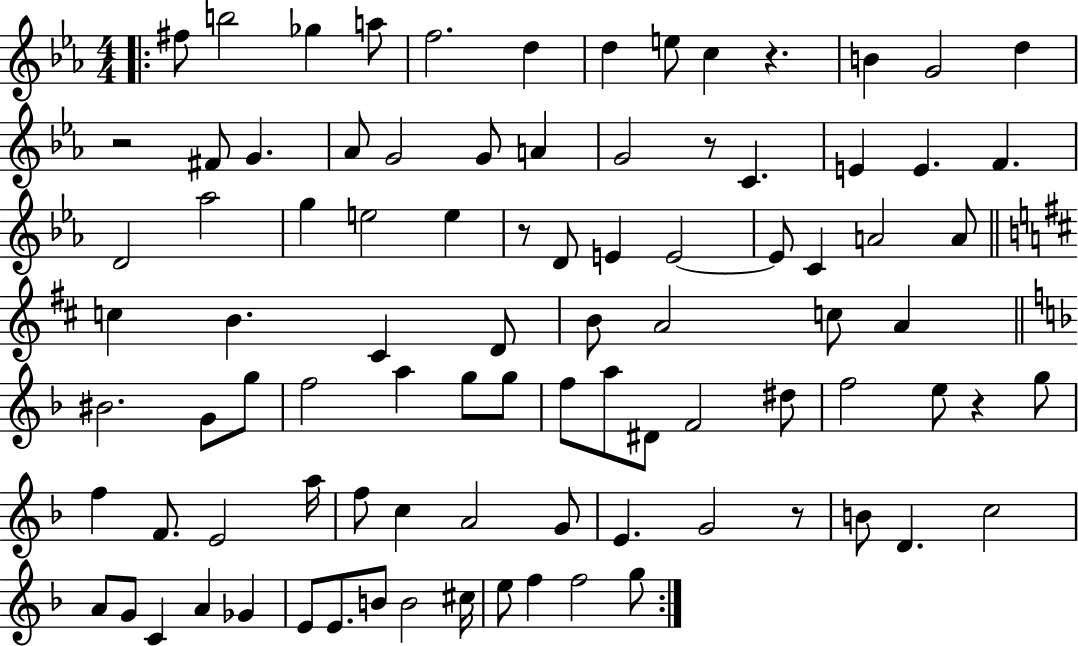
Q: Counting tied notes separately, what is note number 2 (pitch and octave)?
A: B5